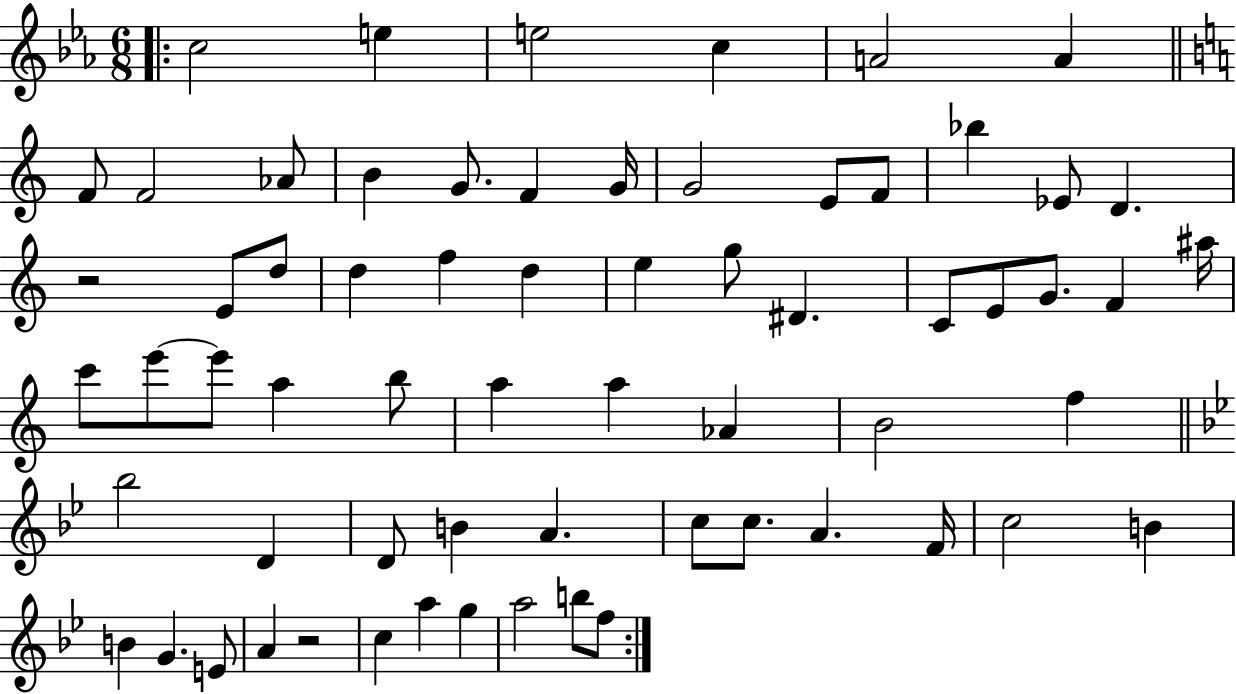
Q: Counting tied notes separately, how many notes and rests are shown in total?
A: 65